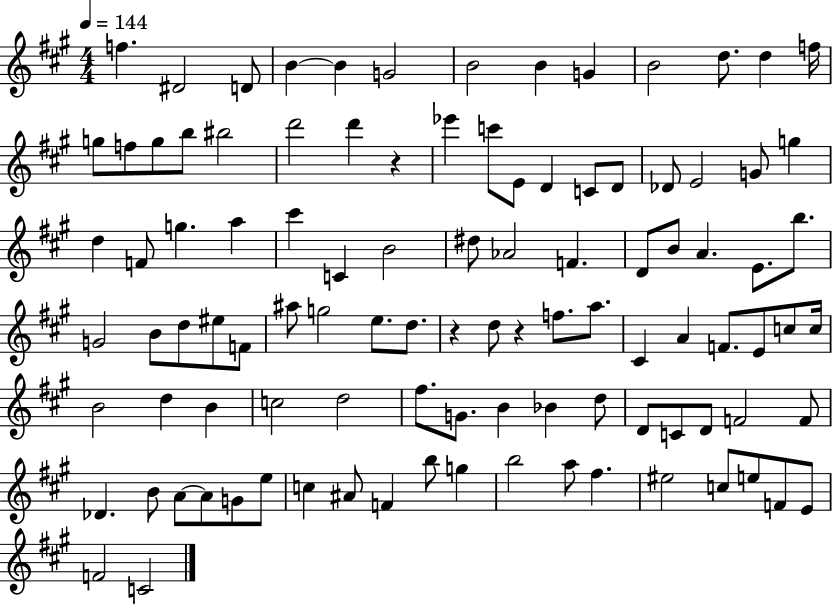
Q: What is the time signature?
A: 4/4